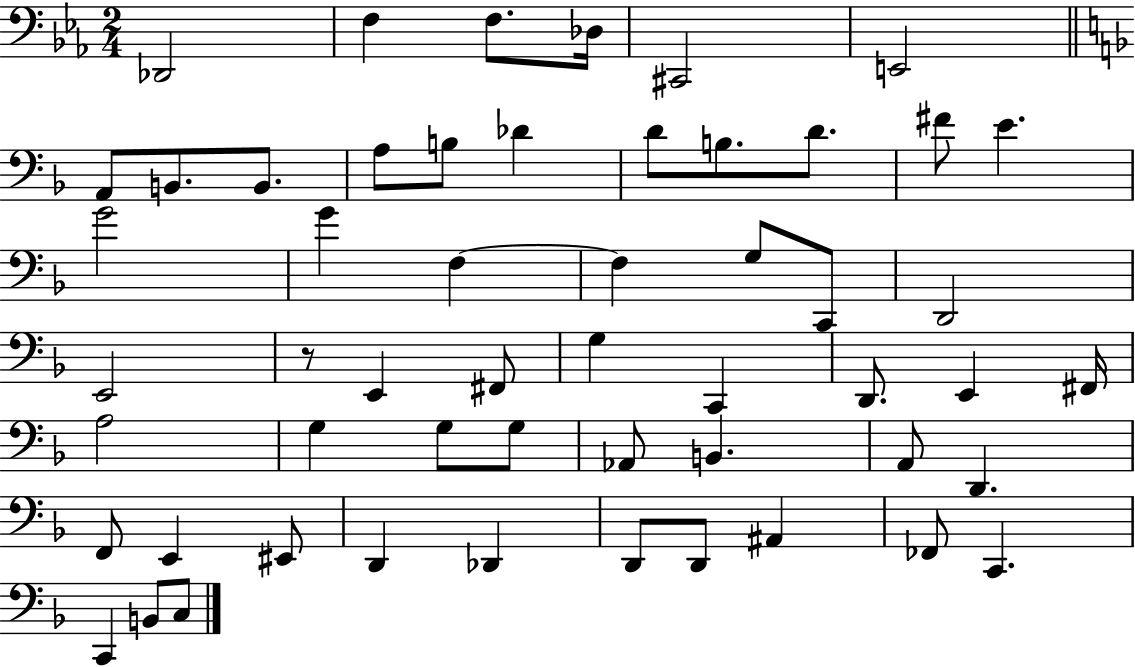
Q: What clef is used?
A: bass